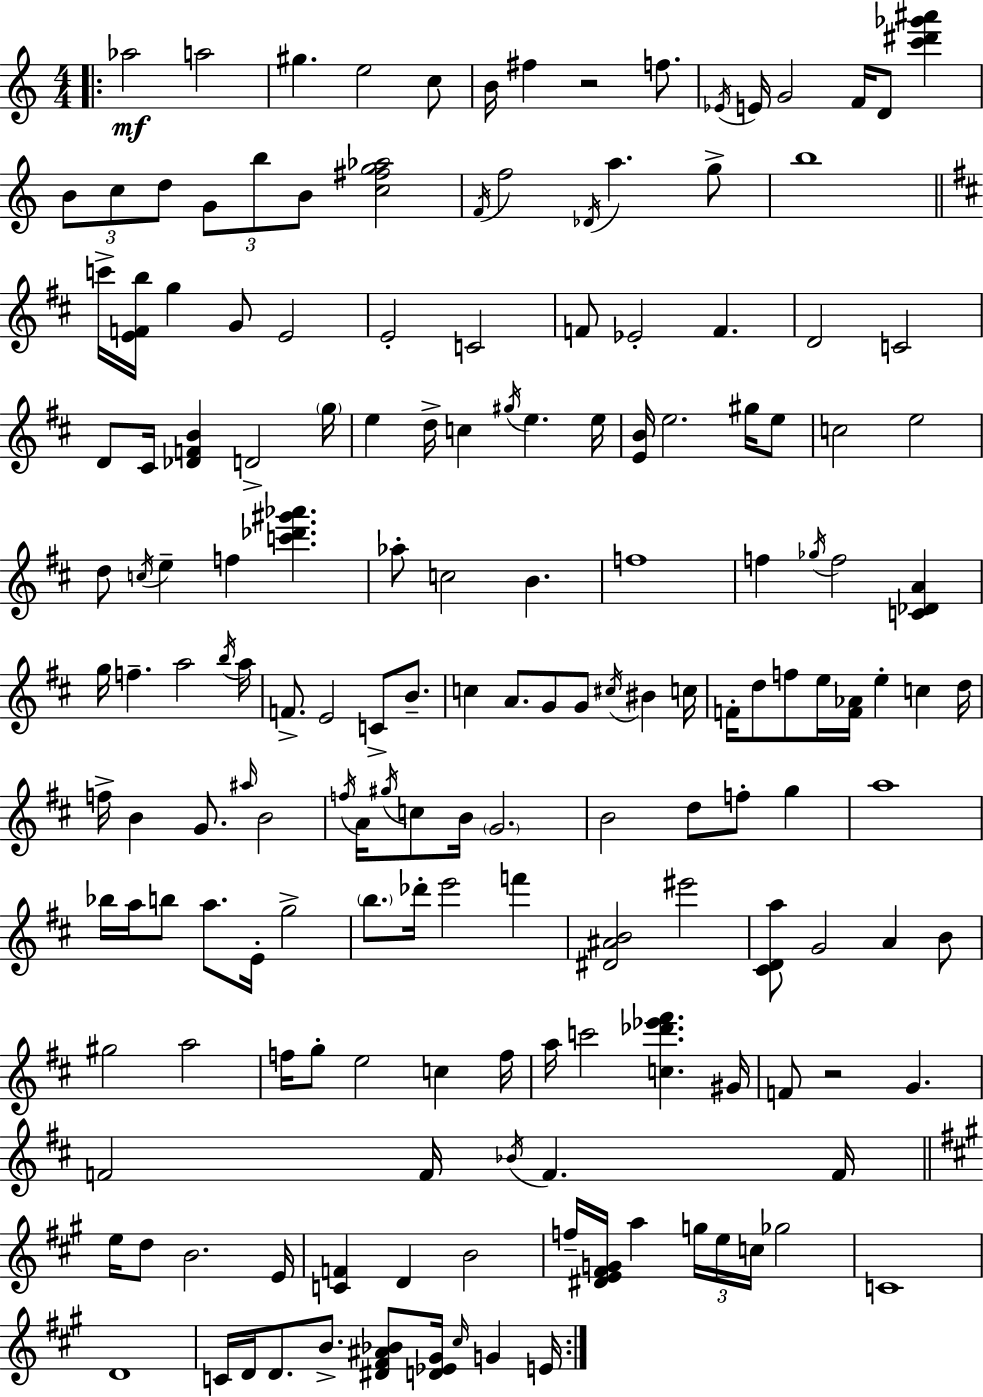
Ab5/h A5/h G#5/q. E5/h C5/e B4/s F#5/q R/h F5/e. {Eb4/s} E4/s G4/h F4/s D4/e [C6,D#6,Gb6,A#6]/q 3(B4/e C5/e D5/e) 3(G4/e B5/e B4/e) [C5,F#5,G5,Ab5]/h {F4/s} F5/h {Db4/s} A5/q. G5/e B5/w C6/s [E4,F4,B5]/s G5/q G4/e E4/h E4/h C4/h F4/e Eb4/h F4/q. D4/h C4/h D4/e C#4/s [Db4,F4,B4]/q D4/h G5/s E5/q D5/s C5/q {G#5/s} E5/q. E5/s [E4,B4]/s E5/h. G#5/s E5/e C5/h E5/h D5/e {C5/s} E5/q F5/q [C6,Db6,G#6,Ab6]/q. Ab5/e C5/h B4/q. F5/w F5/q {Gb5/s} F5/h [C4,Db4,A4]/q G5/s F5/q. A5/h {B5/s} A5/s F4/e. E4/h C4/e B4/e. C5/q A4/e. G4/e G4/e {C#5/s} B#4/q C5/s F4/s D5/e F5/e E5/s [F4,Ab4]/s E5/q C5/q D5/s F5/s B4/q G4/e. {A#5/s} B4/h {F5/s} A4/s {G#5/s} C5/e B4/s G4/h. B4/h D5/e F5/e G5/q A5/w Bb5/s A5/s B5/e A5/e. E4/s G5/h B5/e. Db6/s E6/h F6/q [D#4,A#4,B4]/h E#6/h [C#4,D4,A5]/e G4/h A4/q B4/e G#5/h A5/h F5/s G5/e E5/h C5/q F5/s A5/s C6/h [C5,Db6,Eb6,F#6]/q. G#4/s F4/e R/h G4/q. F4/h F4/s {Bb4/s} F4/q. F4/s E5/s D5/e B4/h. E4/s [C4,F4]/q D4/q B4/h F5/s [D#4,E4,F#4,G4]/s A5/q 3(G5/s E5/s C5/s) Gb5/h C4/w D4/w C4/s D4/s D4/e. B4/e. [D#4,F#4,A#4,Bb4]/e [D4,Eb4,G#4]/s {C#5/s} G4/q E4/s